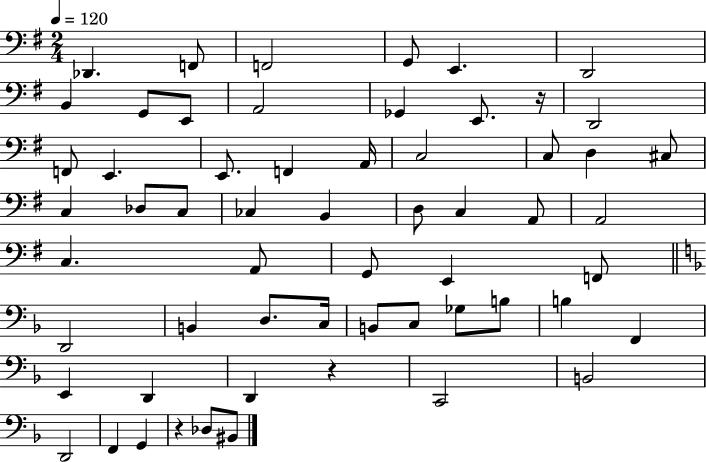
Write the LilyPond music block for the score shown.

{
  \clef bass
  \numericTimeSignature
  \time 2/4
  \key g \major
  \tempo 4 = 120
  des,4. f,8 | f,2 | g,8 e,4. | d,2 | \break b,4 g,8 e,8 | a,2 | ges,4 e,8. r16 | d,2 | \break f,8 e,4. | e,8. f,4 a,16 | c2 | c8 d4 cis8 | \break c4 des8 c8 | ces4 b,4 | d8 c4 a,8 | a,2 | \break c4. a,8 | g,8 e,4 f,8 | \bar "||" \break \key f \major d,2 | b,4 d8. c16 | b,8 c8 ges8 b8 | b4 f,4 | \break e,4 d,4 | d,4 r4 | c,2 | b,2 | \break d,2 | f,4 g,4 | r4 des8 bis,8 | \bar "|."
}